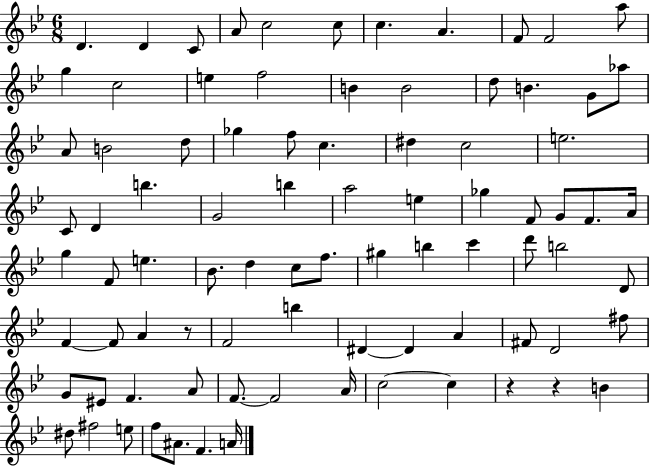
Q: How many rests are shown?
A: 3